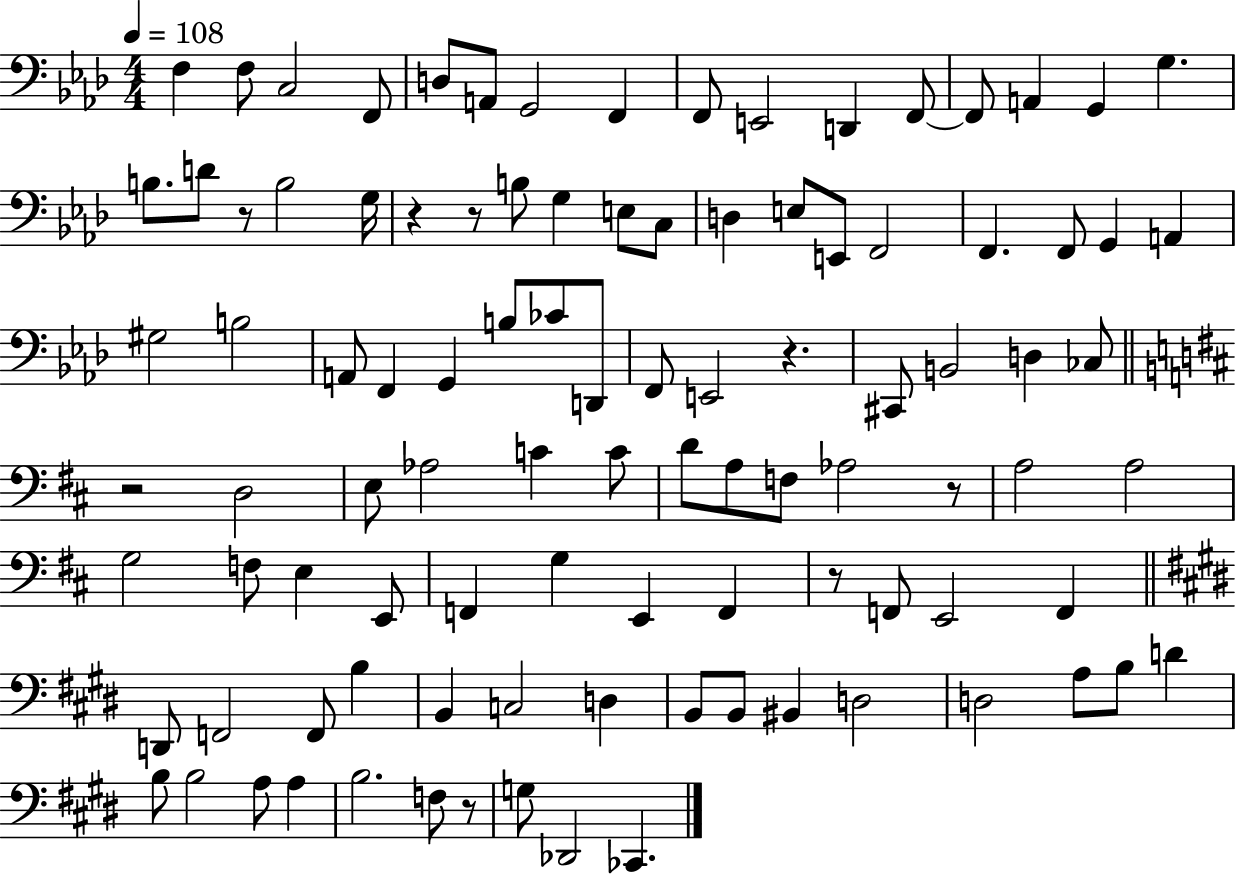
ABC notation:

X:1
T:
M:4/4
L:1/8
Q:1/4=108
K:Ab clef=bass
F,2 F, C,4 F,, | =D, =A,, G,,4 F,,2 | F,, =E,,4 =D,,2 F,,- | F,, =A,,2 G,,2 G,3 |
=B,3/2 =D z =B,4 G,/2 | z2 z =B, G,2 =E, C, | =D,2 =E, =E,, F,,4 | F,,3 F,, G,,2 =A,,2 |
^G,4 =B,4 | =A,, F,,2 G,,2 =B, _C =D,, | F,, =E,,4 z3 | ^C,, =B,,4 =D,2 _C, ||
K:D clef=bass
z4 D,4 | E, _A,4 =C2 =C | D A, =F, _A,4 z | A,4 A,4 |
G,4 =F, E,2 E,, | =F,,2 G,2 E,,2 =F,,2 | z =F,, E,,4 =F,,2 ||
K:E clef=bass
=D,, =F,,4 =F,, B,2 | B,,2 =C,4 =D,2 | B,, B,, ^B,,2 =D,4 | =D,4 A, B, =D2 |
B, B,4 A, A,2 | B,6 =F, z | =G, _D,,4 _C,,3 |]